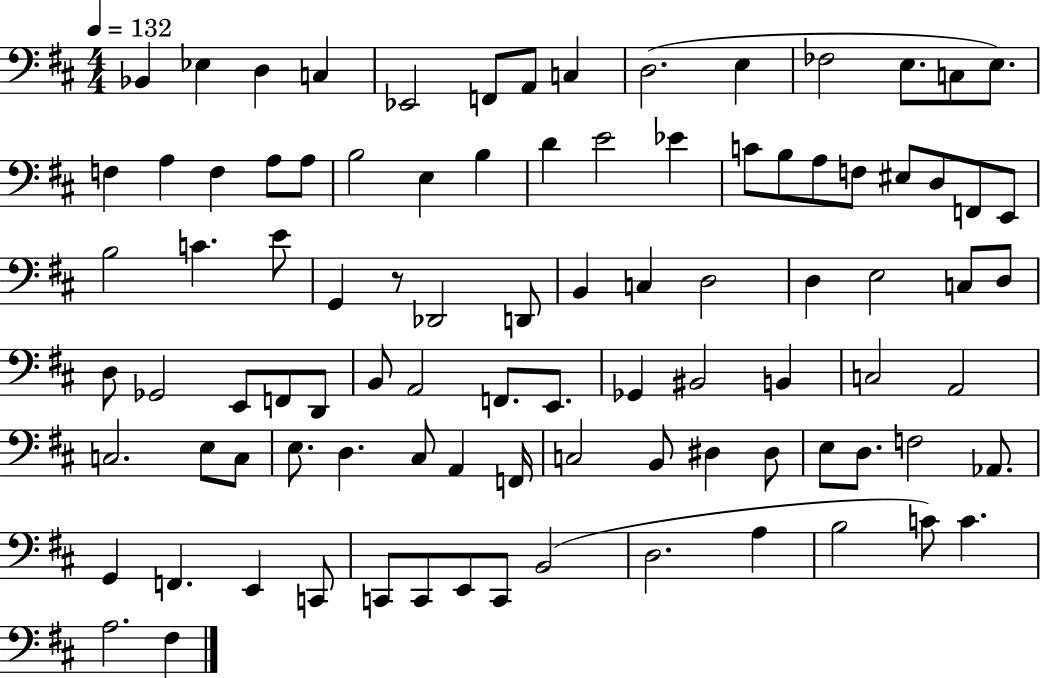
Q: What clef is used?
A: bass